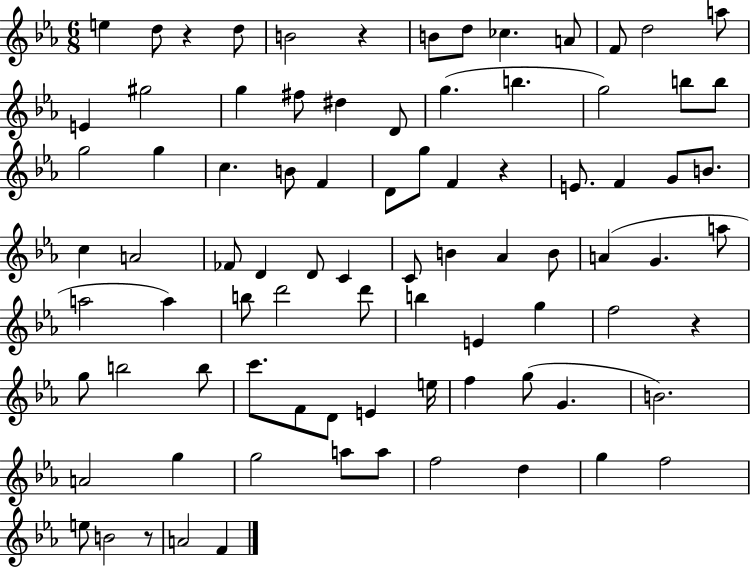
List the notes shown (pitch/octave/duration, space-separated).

E5/q D5/e R/q D5/e B4/h R/q B4/e D5/e Cb5/q. A4/e F4/e D5/h A5/e E4/q G#5/h G5/q F#5/e D#5/q D4/e G5/q. B5/q. G5/h B5/e B5/e G5/h G5/q C5/q. B4/e F4/q D4/e G5/e F4/q R/q E4/e. F4/q G4/e B4/e. C5/q A4/h Fb4/e D4/q D4/e C4/q C4/e B4/q Ab4/q B4/e A4/q G4/q. A5/e A5/h A5/q B5/e D6/h D6/e B5/q E4/q G5/q F5/h R/q G5/e B5/h B5/e C6/e. F4/e D4/e E4/q E5/s F5/q G5/e G4/q. B4/h. A4/h G5/q G5/h A5/e A5/e F5/h D5/q G5/q F5/h E5/e B4/h R/e A4/h F4/q